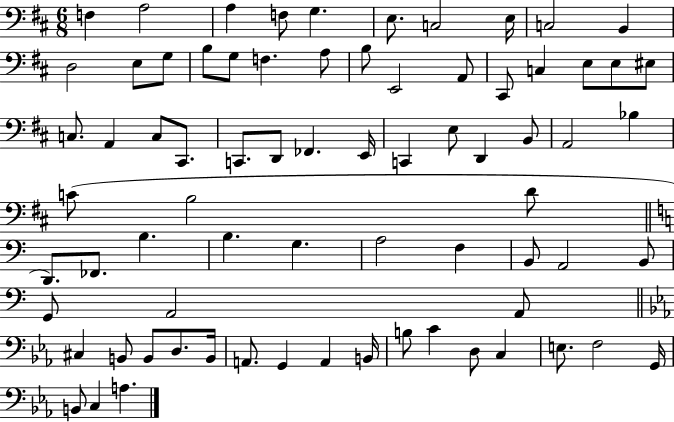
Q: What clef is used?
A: bass